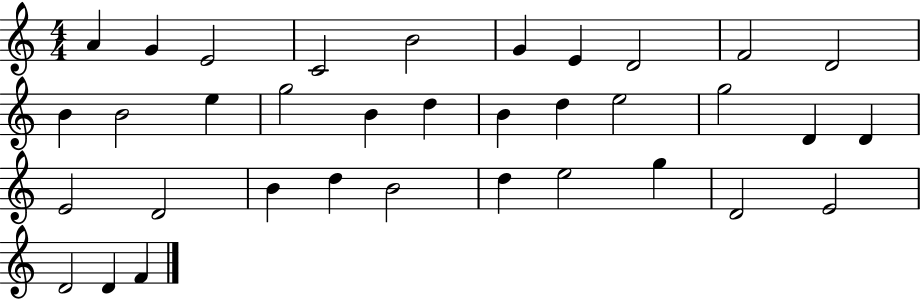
A4/q G4/q E4/h C4/h B4/h G4/q E4/q D4/h F4/h D4/h B4/q B4/h E5/q G5/h B4/q D5/q B4/q D5/q E5/h G5/h D4/q D4/q E4/h D4/h B4/q D5/q B4/h D5/q E5/h G5/q D4/h E4/h D4/h D4/q F4/q